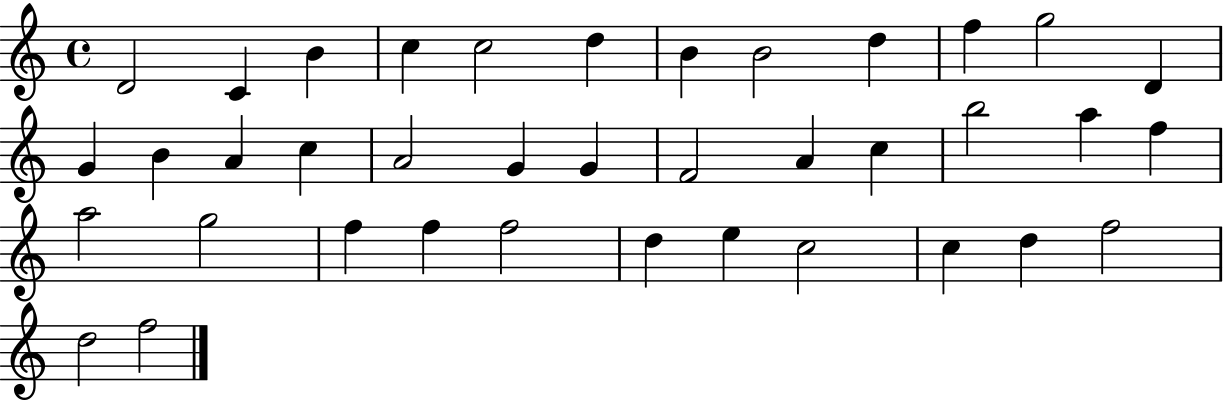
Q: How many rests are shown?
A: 0